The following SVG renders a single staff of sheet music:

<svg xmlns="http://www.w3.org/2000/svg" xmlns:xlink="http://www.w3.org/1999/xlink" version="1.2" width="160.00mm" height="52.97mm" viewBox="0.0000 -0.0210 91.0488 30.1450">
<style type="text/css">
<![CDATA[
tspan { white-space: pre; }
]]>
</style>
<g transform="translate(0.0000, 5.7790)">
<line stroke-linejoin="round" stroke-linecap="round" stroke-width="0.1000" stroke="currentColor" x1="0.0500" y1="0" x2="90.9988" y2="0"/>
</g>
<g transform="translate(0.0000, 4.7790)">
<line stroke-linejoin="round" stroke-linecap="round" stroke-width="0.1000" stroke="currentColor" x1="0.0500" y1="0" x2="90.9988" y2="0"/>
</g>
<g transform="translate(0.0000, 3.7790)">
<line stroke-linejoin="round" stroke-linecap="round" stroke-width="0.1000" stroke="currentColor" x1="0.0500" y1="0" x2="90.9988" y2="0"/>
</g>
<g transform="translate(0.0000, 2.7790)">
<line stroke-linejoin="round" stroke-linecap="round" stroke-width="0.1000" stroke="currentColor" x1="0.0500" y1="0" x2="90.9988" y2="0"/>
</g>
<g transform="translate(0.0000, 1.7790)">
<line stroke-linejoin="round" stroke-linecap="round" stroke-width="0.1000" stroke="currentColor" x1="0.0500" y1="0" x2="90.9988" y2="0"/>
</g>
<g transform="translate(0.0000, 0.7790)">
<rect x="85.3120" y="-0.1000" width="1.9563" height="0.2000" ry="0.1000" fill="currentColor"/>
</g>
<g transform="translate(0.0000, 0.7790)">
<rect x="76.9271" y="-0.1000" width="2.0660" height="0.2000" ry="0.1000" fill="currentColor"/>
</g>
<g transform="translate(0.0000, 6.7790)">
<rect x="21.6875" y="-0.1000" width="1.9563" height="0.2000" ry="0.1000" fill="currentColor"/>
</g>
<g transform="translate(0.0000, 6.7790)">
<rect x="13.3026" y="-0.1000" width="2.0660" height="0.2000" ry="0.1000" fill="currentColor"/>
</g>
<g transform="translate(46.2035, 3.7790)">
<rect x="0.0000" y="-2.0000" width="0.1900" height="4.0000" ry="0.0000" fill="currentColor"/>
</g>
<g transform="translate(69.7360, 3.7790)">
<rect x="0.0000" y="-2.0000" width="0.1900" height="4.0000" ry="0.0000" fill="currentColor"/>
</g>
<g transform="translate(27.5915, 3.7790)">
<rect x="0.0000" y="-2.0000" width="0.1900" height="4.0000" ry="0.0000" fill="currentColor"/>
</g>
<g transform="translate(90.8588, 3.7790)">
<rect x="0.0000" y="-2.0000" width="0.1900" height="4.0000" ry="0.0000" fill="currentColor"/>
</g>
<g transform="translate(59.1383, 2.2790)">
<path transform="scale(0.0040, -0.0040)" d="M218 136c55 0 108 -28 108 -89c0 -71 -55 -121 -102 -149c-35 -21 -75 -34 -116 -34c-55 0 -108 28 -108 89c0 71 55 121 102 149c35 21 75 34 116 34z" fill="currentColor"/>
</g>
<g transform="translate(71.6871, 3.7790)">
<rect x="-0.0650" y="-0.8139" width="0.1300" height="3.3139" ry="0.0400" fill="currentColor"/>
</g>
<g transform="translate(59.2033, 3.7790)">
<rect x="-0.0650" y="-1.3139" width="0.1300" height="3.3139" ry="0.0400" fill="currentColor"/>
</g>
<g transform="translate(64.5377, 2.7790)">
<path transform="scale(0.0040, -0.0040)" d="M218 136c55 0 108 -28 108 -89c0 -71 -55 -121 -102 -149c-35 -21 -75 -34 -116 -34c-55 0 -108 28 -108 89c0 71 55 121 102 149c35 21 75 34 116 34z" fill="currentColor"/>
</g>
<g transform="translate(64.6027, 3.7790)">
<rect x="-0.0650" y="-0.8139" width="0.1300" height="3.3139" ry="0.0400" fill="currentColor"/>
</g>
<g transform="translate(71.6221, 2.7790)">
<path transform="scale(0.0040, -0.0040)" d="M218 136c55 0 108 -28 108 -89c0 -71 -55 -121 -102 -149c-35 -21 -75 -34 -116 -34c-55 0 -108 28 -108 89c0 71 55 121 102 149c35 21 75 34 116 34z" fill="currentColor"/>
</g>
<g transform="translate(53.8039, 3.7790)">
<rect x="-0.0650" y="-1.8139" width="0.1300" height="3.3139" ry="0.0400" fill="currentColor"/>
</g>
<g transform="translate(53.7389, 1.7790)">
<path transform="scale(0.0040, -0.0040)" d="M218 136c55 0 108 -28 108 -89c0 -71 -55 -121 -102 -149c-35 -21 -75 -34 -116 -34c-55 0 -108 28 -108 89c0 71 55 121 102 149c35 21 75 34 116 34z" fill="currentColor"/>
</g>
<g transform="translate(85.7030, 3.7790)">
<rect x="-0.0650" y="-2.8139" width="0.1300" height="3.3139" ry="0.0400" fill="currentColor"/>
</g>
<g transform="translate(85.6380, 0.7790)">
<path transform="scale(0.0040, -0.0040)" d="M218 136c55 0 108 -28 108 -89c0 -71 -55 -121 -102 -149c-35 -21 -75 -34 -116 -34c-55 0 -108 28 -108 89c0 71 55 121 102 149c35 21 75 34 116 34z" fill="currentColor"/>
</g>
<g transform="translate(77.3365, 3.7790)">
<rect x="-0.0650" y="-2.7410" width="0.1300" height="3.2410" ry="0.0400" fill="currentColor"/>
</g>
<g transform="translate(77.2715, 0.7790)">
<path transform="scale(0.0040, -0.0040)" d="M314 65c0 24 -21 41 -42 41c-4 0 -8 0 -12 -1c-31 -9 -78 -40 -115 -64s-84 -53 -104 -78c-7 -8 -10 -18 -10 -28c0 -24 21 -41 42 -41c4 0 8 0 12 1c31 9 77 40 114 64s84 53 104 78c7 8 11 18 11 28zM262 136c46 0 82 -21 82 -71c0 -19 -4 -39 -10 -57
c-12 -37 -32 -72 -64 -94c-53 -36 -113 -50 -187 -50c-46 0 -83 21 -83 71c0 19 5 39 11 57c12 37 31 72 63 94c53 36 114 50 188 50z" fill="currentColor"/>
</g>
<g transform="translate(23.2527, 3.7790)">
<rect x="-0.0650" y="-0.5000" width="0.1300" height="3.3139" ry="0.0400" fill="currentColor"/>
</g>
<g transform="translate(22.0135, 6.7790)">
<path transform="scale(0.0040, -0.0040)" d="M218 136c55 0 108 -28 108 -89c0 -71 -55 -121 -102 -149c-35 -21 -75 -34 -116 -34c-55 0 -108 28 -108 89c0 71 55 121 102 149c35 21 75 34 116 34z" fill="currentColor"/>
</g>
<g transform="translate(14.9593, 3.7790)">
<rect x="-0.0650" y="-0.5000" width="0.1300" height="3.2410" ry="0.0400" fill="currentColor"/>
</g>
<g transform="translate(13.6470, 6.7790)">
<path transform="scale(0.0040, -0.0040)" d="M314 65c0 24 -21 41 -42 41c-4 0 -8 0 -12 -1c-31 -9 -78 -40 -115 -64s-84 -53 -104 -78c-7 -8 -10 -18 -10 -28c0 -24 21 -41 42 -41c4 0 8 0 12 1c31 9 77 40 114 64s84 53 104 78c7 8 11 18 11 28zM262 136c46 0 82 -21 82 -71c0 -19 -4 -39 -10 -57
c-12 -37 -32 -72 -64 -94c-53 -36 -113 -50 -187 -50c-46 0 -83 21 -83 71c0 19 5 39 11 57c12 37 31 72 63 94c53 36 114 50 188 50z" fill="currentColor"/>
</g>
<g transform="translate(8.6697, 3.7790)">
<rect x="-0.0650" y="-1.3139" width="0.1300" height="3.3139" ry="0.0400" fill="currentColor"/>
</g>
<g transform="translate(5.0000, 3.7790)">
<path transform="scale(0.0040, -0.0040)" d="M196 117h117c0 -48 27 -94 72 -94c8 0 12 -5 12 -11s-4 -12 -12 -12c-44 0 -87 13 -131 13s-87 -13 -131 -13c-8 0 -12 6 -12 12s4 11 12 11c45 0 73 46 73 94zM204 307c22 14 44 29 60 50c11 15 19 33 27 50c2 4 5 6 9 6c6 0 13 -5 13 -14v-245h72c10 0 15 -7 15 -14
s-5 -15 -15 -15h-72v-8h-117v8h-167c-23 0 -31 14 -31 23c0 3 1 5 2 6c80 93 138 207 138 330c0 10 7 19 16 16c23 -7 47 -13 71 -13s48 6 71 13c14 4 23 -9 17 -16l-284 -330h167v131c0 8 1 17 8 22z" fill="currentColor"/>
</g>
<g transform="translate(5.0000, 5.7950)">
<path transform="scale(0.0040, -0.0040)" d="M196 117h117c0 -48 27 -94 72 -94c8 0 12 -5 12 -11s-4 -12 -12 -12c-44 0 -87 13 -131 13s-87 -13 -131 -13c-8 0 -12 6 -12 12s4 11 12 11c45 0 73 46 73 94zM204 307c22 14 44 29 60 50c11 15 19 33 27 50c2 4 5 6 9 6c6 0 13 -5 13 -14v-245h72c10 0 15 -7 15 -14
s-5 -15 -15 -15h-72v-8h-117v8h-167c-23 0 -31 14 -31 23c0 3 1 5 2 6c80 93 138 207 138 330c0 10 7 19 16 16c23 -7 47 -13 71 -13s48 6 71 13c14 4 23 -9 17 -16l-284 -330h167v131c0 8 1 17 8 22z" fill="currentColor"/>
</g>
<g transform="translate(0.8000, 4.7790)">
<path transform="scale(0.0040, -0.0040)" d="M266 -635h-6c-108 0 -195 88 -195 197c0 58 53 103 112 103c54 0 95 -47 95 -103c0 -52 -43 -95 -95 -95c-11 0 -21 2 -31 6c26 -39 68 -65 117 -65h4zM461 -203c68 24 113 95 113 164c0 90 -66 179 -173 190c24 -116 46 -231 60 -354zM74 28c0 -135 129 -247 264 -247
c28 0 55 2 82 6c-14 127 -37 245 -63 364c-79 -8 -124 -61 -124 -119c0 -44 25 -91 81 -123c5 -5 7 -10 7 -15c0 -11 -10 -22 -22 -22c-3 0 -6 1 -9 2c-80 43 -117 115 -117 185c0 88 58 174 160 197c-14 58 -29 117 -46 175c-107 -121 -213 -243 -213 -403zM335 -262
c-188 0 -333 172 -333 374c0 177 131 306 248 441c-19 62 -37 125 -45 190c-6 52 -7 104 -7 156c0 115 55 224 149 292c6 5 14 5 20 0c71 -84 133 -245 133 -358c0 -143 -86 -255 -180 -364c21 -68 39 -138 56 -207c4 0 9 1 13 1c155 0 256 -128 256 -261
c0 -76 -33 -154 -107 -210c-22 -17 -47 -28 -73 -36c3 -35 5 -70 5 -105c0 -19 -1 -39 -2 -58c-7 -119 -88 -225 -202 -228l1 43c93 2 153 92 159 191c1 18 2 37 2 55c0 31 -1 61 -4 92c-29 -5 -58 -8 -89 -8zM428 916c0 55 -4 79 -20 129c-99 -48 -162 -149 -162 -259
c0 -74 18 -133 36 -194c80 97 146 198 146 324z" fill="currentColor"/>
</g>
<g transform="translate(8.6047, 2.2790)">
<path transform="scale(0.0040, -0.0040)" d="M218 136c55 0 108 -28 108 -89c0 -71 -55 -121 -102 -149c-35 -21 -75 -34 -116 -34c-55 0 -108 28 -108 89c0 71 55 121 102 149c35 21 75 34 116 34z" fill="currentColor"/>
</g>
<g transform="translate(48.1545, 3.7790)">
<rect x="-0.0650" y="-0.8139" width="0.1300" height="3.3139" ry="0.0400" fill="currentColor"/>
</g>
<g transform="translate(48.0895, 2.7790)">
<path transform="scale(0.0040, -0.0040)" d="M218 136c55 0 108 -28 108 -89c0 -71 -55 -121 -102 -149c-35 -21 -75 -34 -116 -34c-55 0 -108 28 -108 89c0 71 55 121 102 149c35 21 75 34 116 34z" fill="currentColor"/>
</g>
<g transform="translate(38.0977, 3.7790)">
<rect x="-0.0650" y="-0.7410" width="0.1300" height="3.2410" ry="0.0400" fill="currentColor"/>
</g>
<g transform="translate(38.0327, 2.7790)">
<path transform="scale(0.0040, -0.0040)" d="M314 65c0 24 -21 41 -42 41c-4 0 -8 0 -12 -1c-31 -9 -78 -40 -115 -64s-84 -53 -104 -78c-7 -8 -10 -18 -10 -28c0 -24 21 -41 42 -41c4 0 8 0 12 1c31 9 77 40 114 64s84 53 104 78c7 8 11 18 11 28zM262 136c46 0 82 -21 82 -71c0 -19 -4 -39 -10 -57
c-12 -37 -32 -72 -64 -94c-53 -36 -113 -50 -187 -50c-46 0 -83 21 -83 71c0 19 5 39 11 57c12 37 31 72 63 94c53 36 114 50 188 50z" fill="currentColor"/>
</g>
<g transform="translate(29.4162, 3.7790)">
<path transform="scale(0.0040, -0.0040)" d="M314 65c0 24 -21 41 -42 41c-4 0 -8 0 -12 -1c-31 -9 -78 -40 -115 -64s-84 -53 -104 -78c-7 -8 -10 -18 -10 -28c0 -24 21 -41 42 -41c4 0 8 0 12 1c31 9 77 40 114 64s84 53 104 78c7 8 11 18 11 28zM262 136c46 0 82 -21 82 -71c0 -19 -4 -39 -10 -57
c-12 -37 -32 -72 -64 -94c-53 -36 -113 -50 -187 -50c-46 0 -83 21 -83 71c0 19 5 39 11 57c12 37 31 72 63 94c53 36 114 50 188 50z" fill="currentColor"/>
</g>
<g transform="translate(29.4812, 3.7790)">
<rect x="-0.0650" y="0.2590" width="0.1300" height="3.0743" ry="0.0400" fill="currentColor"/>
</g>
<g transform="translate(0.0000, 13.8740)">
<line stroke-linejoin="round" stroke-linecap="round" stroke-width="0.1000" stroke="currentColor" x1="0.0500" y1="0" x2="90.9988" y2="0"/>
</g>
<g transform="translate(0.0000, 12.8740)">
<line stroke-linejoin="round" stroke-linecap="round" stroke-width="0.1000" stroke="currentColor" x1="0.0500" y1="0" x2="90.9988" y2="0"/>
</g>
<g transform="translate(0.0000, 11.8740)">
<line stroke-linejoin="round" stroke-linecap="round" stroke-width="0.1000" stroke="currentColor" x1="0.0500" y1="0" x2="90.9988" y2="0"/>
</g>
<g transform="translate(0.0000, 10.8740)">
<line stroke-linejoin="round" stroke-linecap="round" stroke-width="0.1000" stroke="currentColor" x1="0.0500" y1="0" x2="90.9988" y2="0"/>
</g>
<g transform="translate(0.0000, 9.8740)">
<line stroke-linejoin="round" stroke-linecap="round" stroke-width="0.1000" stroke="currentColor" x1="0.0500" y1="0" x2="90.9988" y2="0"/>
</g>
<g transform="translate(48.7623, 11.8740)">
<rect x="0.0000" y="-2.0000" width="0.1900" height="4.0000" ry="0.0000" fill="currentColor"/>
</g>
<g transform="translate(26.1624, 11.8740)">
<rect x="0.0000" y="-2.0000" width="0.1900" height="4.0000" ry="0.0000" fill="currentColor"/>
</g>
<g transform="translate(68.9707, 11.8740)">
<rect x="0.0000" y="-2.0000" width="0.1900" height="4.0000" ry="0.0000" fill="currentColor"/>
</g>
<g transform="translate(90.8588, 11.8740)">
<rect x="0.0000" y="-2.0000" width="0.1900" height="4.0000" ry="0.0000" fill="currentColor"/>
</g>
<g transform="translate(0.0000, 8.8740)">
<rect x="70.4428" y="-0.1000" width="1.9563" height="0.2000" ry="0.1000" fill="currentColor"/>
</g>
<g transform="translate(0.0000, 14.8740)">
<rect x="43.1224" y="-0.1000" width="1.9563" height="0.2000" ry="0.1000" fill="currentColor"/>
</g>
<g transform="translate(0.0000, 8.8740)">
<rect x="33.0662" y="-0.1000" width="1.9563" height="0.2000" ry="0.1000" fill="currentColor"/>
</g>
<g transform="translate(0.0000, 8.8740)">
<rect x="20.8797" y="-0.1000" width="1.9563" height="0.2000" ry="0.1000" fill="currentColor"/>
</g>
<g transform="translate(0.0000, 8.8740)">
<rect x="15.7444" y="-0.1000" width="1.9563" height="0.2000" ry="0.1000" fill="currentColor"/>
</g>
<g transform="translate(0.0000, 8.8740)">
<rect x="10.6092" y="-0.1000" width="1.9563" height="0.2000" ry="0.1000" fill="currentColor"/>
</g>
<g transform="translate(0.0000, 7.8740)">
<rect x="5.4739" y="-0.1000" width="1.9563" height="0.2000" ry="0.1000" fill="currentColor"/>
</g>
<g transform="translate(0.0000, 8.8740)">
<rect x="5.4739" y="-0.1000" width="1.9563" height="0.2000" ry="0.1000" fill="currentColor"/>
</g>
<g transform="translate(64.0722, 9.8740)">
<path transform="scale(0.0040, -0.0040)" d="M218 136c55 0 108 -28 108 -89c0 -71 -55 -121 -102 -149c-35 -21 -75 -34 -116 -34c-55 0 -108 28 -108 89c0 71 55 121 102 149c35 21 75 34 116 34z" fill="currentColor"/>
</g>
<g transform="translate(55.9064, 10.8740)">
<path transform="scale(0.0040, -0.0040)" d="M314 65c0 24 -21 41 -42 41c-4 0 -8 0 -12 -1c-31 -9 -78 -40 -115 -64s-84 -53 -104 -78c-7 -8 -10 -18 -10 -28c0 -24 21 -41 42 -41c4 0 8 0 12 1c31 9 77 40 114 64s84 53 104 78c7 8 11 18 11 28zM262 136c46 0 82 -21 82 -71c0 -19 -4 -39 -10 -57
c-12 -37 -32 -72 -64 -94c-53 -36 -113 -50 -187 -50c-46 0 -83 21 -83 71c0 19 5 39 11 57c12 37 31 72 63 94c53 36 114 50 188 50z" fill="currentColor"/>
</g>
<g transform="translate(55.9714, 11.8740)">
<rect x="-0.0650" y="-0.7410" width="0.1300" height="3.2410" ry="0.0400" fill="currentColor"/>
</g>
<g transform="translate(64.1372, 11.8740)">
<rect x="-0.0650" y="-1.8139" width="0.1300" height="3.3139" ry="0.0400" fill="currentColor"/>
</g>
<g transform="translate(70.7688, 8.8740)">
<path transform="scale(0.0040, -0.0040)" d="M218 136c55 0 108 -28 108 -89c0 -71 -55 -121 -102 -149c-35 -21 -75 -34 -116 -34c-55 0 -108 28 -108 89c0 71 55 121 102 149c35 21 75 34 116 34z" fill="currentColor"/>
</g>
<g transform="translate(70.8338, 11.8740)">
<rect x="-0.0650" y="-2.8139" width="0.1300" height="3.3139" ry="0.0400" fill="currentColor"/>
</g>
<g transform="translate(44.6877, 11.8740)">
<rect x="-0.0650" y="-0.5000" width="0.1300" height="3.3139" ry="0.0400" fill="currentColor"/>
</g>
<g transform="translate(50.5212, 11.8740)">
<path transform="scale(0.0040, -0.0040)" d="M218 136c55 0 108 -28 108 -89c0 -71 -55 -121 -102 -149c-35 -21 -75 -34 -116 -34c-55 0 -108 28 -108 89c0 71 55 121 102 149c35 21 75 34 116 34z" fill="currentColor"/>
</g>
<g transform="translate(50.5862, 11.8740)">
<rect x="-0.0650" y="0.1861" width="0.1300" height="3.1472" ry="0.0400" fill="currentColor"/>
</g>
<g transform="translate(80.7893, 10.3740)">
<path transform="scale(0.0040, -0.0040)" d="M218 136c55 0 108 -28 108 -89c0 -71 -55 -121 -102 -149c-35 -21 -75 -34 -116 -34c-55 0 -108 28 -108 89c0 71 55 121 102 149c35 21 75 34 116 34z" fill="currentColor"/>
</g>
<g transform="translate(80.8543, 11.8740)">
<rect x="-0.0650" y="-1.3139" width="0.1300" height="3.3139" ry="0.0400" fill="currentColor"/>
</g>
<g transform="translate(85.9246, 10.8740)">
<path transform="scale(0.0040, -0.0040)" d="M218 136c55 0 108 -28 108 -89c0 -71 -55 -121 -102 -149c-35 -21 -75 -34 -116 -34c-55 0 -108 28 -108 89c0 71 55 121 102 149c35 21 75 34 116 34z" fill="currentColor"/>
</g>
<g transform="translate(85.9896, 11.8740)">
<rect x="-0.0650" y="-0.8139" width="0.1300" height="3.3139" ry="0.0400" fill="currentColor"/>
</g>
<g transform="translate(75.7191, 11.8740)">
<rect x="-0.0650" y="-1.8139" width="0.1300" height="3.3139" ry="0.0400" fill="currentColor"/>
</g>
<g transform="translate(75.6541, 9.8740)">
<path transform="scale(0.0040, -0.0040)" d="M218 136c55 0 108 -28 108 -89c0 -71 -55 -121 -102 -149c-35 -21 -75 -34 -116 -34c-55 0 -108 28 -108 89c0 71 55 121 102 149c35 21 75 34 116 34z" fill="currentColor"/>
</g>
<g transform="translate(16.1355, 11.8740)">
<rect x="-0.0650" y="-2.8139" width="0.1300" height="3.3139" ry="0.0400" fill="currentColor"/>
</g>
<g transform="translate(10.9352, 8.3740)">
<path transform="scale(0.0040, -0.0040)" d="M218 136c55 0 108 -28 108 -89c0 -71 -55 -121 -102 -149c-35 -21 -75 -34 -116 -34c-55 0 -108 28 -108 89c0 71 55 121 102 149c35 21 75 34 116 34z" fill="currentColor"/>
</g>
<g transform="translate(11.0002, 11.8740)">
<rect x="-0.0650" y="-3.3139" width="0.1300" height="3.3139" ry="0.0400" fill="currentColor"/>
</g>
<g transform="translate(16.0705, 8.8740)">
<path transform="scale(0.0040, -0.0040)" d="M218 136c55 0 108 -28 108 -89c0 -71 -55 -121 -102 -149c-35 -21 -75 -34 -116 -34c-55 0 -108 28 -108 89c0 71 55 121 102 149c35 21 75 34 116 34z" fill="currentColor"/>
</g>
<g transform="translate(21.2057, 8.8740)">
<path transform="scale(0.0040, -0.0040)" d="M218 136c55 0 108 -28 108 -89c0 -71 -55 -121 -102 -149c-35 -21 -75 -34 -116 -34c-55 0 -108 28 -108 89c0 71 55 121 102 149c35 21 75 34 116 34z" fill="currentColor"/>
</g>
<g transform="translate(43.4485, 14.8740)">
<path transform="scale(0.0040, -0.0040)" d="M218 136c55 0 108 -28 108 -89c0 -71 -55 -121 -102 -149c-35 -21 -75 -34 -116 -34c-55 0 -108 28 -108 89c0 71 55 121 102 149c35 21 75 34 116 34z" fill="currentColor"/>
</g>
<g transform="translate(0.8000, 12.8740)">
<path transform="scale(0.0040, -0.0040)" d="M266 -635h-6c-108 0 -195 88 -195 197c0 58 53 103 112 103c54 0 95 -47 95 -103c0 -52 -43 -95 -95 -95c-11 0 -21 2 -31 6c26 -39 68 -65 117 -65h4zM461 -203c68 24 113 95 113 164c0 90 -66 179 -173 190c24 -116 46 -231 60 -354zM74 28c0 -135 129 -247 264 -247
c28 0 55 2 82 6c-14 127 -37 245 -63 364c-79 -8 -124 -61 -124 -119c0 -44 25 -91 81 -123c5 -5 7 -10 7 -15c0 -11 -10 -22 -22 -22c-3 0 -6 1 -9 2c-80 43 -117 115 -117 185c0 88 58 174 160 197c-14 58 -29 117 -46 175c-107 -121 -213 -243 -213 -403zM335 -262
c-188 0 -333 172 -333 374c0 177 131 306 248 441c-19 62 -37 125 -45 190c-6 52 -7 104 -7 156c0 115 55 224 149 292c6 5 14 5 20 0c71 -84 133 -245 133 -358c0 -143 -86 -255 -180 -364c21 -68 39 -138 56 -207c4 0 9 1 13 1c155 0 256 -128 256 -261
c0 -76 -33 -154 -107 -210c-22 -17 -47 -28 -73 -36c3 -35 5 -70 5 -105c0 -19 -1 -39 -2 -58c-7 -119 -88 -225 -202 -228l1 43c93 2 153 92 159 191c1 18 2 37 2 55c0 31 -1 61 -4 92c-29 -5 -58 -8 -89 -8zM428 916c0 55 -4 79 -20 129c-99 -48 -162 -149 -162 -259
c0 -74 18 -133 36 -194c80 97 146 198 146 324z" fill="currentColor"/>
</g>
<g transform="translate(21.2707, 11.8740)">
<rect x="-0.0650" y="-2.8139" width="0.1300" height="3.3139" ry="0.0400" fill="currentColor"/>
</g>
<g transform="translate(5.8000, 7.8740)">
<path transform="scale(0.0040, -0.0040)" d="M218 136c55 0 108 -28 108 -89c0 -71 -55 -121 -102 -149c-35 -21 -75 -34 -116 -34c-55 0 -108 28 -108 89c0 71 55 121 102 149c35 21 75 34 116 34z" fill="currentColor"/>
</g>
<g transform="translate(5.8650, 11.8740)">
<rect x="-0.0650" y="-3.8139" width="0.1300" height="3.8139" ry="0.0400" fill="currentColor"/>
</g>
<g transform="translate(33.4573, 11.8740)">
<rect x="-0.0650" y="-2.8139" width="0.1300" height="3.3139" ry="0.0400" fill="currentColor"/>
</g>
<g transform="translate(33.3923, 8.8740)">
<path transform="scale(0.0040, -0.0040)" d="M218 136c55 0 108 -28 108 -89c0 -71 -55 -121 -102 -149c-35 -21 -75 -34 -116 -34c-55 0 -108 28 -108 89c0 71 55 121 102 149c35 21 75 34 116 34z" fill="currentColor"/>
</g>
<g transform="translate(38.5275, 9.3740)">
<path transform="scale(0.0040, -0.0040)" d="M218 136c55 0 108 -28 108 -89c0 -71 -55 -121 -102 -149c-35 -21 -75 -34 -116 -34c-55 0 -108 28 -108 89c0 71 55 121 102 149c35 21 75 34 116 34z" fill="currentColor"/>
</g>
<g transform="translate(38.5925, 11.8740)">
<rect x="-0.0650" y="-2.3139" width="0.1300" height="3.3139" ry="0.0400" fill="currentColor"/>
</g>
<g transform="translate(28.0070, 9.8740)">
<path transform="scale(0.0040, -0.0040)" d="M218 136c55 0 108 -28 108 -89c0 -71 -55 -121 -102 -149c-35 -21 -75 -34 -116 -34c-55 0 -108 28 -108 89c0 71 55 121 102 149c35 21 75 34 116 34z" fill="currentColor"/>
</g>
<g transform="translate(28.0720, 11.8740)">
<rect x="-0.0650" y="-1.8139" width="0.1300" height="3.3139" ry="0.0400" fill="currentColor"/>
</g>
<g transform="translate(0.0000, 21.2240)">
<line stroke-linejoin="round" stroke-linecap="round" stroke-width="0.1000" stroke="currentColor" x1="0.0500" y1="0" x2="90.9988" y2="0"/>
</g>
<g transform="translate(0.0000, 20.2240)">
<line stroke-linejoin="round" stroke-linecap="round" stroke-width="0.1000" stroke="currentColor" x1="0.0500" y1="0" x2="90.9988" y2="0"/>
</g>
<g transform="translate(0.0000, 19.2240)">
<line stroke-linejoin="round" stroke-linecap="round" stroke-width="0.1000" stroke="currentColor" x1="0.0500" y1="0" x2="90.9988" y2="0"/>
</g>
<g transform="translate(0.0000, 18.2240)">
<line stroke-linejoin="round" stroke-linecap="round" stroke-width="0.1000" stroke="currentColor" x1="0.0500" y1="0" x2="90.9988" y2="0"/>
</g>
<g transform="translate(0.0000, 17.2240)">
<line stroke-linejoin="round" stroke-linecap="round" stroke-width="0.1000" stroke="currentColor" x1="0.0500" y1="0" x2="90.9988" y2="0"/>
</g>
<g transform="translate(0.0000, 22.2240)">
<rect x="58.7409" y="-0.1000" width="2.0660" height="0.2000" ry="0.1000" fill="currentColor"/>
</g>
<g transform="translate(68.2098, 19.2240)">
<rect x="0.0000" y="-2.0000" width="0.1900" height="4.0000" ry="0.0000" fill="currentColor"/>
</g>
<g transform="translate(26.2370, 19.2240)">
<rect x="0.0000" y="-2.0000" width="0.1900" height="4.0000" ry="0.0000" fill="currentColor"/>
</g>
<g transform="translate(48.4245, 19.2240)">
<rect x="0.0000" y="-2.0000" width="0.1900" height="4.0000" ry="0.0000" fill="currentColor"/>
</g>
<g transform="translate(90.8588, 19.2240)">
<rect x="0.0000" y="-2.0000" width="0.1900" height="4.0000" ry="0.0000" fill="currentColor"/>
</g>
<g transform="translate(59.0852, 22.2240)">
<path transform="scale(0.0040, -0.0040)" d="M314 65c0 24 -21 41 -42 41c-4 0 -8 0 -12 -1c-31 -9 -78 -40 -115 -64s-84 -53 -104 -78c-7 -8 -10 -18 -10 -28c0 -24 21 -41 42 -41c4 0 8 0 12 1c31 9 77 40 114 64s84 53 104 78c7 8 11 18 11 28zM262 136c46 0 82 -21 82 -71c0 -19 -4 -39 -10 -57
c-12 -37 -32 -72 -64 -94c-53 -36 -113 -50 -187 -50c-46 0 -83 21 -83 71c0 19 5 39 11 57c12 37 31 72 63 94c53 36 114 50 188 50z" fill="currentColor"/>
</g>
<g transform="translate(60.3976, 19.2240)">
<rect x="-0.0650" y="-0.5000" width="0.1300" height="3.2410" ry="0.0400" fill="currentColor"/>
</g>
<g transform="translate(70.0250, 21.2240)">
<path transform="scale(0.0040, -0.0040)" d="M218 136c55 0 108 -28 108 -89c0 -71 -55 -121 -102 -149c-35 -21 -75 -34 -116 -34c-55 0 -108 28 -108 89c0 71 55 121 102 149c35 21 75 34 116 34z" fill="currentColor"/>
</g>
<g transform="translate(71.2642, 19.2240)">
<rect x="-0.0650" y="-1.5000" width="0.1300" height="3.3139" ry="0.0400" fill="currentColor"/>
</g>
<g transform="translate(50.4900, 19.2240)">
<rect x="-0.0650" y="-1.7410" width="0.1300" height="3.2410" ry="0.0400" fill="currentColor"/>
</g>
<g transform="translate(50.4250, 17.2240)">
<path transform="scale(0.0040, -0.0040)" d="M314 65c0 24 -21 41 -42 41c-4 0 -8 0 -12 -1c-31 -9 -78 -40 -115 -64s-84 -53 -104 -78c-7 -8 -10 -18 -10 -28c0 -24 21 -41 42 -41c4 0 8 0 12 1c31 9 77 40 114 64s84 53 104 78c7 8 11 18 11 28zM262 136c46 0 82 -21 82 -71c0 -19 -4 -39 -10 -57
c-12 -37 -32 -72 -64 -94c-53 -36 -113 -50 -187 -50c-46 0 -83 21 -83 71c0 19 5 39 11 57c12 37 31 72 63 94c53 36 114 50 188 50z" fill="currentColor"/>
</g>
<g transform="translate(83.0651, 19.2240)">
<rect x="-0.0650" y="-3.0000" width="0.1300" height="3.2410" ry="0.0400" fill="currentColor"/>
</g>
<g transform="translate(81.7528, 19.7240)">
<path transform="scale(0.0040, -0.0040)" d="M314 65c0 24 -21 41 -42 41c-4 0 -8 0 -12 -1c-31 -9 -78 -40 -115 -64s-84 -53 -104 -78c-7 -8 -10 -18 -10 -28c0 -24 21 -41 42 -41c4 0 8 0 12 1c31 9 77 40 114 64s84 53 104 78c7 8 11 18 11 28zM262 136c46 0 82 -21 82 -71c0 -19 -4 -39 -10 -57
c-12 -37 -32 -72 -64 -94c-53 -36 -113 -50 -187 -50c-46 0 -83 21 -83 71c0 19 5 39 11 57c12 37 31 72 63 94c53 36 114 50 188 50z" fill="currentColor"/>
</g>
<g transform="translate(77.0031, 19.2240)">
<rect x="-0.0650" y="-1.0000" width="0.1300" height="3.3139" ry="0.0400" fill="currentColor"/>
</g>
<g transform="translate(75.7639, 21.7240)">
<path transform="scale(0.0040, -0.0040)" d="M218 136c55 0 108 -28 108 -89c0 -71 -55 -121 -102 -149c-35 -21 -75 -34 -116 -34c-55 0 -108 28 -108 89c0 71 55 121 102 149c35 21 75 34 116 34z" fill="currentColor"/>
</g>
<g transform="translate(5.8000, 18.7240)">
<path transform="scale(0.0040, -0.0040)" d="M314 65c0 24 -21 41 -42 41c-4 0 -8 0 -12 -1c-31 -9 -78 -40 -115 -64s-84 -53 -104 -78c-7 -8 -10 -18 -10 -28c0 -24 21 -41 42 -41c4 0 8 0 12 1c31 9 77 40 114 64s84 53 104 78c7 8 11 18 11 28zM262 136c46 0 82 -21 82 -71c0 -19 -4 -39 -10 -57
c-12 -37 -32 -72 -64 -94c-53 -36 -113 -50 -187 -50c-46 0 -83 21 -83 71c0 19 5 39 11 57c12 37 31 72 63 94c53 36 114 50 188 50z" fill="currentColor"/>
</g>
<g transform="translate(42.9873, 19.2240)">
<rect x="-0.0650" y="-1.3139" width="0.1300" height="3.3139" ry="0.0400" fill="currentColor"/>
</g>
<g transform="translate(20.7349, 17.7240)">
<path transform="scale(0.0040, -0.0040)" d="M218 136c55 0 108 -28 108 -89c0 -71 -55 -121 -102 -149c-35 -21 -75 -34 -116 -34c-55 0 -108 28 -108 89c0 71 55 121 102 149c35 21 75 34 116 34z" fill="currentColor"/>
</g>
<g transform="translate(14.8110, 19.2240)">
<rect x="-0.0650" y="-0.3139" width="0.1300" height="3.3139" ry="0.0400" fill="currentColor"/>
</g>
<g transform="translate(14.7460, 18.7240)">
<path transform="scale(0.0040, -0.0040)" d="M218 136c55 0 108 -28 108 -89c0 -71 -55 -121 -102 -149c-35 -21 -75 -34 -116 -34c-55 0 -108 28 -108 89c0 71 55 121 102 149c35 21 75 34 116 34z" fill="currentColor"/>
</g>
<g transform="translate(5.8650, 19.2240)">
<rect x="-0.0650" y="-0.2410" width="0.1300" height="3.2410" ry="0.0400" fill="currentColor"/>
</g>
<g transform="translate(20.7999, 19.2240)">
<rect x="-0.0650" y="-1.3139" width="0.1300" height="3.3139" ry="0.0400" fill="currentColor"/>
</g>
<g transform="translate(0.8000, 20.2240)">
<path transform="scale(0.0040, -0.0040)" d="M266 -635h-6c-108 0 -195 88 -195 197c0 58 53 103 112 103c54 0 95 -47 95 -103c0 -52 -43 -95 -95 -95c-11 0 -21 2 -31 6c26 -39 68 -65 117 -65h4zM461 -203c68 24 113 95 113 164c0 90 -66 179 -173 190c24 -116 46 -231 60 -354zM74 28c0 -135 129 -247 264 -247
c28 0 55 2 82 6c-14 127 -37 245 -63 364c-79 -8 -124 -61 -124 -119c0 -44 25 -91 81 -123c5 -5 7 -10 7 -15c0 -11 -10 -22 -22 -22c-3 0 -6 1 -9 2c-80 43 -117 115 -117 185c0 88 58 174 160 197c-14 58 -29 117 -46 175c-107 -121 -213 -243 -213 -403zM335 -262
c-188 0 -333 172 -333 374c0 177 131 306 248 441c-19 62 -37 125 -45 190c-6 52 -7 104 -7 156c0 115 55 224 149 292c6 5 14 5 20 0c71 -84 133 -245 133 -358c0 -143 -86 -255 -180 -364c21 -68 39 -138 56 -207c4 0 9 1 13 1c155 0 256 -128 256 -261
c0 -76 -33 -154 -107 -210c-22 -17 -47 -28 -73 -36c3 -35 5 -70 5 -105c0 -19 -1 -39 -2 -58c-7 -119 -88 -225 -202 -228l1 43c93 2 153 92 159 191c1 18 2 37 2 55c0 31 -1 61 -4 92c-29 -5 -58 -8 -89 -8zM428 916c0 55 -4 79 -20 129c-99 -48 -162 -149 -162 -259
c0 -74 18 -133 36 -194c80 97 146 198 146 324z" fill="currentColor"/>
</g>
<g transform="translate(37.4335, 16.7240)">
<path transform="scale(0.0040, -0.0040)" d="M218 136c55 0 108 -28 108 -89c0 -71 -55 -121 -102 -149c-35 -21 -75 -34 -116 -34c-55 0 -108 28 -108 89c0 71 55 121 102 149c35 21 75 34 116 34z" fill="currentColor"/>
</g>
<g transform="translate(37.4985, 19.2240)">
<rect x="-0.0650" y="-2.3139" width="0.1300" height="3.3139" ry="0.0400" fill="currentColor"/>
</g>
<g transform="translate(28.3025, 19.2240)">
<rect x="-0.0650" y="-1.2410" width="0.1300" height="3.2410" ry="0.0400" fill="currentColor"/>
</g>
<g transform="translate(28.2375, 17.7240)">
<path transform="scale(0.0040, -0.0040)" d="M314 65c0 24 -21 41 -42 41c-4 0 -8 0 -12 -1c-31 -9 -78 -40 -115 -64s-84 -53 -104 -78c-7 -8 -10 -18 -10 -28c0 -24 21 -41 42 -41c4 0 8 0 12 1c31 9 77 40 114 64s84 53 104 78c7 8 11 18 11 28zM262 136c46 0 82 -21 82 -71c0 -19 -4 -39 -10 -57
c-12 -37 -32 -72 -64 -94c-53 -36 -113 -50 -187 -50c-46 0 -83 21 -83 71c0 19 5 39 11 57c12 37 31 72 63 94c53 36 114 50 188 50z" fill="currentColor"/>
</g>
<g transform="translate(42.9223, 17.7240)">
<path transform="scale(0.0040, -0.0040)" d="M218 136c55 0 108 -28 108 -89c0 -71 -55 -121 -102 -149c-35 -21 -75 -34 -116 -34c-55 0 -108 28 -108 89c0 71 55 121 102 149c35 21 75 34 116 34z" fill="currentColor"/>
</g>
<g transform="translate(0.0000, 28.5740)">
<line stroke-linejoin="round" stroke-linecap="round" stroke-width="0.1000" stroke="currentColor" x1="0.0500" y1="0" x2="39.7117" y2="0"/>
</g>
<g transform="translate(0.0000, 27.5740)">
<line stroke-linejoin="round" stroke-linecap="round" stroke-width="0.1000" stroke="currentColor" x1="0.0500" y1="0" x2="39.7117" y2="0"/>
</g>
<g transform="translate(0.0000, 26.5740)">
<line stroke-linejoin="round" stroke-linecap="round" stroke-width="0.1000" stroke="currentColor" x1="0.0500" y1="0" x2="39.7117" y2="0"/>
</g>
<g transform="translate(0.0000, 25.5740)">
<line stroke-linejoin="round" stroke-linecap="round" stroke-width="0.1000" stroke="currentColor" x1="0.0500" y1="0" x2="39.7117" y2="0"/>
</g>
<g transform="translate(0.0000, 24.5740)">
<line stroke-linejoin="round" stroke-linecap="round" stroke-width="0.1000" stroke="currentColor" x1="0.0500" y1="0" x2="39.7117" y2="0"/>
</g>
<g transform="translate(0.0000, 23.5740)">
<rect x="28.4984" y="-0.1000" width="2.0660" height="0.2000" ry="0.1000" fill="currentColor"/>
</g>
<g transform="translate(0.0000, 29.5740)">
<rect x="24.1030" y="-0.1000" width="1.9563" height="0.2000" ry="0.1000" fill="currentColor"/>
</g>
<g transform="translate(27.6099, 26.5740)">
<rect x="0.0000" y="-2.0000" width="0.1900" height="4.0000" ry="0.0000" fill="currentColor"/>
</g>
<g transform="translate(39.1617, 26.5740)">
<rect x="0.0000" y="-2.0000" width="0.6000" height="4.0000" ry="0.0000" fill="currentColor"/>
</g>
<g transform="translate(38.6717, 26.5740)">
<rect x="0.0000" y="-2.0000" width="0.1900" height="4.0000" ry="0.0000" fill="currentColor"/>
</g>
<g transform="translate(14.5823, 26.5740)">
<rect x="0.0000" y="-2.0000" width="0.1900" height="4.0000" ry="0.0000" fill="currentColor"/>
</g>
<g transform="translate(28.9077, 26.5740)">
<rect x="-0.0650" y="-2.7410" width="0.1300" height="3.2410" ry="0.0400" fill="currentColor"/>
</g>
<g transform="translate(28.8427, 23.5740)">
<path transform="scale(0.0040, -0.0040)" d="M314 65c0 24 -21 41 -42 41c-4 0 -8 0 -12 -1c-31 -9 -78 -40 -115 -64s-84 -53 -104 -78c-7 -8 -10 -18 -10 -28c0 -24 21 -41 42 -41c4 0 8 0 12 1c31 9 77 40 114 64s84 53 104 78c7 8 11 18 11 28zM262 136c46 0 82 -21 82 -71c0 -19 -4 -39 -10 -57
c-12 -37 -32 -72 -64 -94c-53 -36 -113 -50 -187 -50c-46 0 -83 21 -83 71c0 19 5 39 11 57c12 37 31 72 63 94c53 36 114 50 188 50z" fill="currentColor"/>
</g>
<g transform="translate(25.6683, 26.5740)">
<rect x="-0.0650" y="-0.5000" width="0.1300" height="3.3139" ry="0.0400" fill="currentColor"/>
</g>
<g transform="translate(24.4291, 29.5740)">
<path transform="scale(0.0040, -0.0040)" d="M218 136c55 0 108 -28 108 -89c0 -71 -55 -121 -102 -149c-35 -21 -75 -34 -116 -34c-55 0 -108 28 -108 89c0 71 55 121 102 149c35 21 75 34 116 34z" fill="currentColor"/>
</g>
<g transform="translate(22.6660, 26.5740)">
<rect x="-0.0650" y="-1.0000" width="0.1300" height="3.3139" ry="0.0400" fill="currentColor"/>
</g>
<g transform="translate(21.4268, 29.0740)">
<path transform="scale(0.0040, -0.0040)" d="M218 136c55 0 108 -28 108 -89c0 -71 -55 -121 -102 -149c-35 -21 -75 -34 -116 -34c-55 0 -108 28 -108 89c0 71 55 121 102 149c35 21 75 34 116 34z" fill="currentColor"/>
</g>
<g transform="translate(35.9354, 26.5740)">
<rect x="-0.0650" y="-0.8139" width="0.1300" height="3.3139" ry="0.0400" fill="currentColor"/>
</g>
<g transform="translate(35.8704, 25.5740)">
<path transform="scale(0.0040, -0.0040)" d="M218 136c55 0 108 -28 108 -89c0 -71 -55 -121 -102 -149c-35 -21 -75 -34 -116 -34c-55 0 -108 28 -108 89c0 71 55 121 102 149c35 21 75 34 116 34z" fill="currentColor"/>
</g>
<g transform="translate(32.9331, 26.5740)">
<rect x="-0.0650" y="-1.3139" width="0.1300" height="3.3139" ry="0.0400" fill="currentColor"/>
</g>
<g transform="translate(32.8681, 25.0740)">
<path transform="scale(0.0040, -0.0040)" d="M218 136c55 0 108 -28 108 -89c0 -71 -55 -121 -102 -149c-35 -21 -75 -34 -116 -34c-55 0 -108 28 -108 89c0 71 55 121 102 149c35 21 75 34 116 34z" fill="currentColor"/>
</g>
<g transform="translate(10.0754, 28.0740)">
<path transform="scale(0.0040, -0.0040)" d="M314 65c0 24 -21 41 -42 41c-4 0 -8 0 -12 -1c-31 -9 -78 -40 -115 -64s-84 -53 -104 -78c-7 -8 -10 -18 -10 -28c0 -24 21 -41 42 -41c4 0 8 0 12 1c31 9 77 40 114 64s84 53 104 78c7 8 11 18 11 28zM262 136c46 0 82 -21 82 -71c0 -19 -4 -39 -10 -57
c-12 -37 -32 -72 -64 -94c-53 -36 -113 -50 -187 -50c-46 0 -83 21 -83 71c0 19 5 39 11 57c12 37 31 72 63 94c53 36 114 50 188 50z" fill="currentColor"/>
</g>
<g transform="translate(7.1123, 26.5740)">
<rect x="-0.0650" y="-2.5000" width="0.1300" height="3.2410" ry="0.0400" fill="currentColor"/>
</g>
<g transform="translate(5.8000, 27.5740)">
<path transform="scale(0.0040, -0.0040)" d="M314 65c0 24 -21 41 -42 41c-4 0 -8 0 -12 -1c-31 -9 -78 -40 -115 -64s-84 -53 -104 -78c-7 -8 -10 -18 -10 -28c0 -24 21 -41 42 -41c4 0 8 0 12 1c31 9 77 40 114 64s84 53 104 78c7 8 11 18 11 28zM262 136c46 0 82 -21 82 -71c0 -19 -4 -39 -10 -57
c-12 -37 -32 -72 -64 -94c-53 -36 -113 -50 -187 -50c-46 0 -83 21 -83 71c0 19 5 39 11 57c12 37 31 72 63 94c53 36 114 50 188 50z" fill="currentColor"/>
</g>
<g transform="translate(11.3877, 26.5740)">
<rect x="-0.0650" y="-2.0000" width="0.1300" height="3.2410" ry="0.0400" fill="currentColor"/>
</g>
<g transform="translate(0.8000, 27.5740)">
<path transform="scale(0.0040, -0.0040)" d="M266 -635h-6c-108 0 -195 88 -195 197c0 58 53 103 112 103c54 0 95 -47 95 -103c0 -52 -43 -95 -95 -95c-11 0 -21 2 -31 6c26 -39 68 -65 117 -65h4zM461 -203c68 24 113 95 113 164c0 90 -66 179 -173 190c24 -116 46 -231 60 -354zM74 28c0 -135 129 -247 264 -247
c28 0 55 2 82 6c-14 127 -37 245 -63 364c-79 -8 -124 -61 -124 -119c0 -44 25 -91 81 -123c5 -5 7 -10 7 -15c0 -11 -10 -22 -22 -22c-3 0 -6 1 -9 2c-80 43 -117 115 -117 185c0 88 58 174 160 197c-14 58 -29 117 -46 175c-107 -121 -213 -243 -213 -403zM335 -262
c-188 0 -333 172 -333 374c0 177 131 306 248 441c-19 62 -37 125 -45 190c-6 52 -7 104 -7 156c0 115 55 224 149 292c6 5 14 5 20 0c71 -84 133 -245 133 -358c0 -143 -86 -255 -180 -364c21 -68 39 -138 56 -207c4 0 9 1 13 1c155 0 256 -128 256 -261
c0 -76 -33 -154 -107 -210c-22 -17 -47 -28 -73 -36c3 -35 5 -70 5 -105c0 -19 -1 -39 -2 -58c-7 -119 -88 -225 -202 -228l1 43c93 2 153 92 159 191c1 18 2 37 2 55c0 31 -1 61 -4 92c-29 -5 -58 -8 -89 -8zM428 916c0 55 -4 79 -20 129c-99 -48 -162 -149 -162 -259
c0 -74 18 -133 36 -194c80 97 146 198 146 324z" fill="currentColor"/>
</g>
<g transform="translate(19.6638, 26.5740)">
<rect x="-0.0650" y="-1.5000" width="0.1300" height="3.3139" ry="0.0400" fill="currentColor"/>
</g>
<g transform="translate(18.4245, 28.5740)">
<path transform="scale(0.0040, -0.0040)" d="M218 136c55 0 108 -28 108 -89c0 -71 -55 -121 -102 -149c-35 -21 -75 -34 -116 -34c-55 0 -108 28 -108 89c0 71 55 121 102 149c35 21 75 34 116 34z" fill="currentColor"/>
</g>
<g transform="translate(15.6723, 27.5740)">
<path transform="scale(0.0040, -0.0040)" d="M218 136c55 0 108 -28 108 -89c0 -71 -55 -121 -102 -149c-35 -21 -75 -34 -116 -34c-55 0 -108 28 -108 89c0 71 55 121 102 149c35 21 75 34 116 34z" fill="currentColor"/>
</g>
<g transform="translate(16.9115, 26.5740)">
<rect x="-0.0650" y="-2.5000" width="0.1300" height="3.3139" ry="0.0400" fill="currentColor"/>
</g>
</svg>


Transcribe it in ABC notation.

X:1
T:
M:4/4
L:1/8
K:C
e2 C4 C2 | B4 d4 | d2 f2 e2 d2 | d2 a4 a2 |
c'2 b2 a2 a2 | f2 a2 g2 C2 | B2 d4 f2 | a2 f2 e2 d2 |
c4 c2 e2 | e4 g2 e2 | f4 C4 | E2 D2 A4 |
G4 F4 | G2 E2 D2 C2 | a4 e2 d2 |]